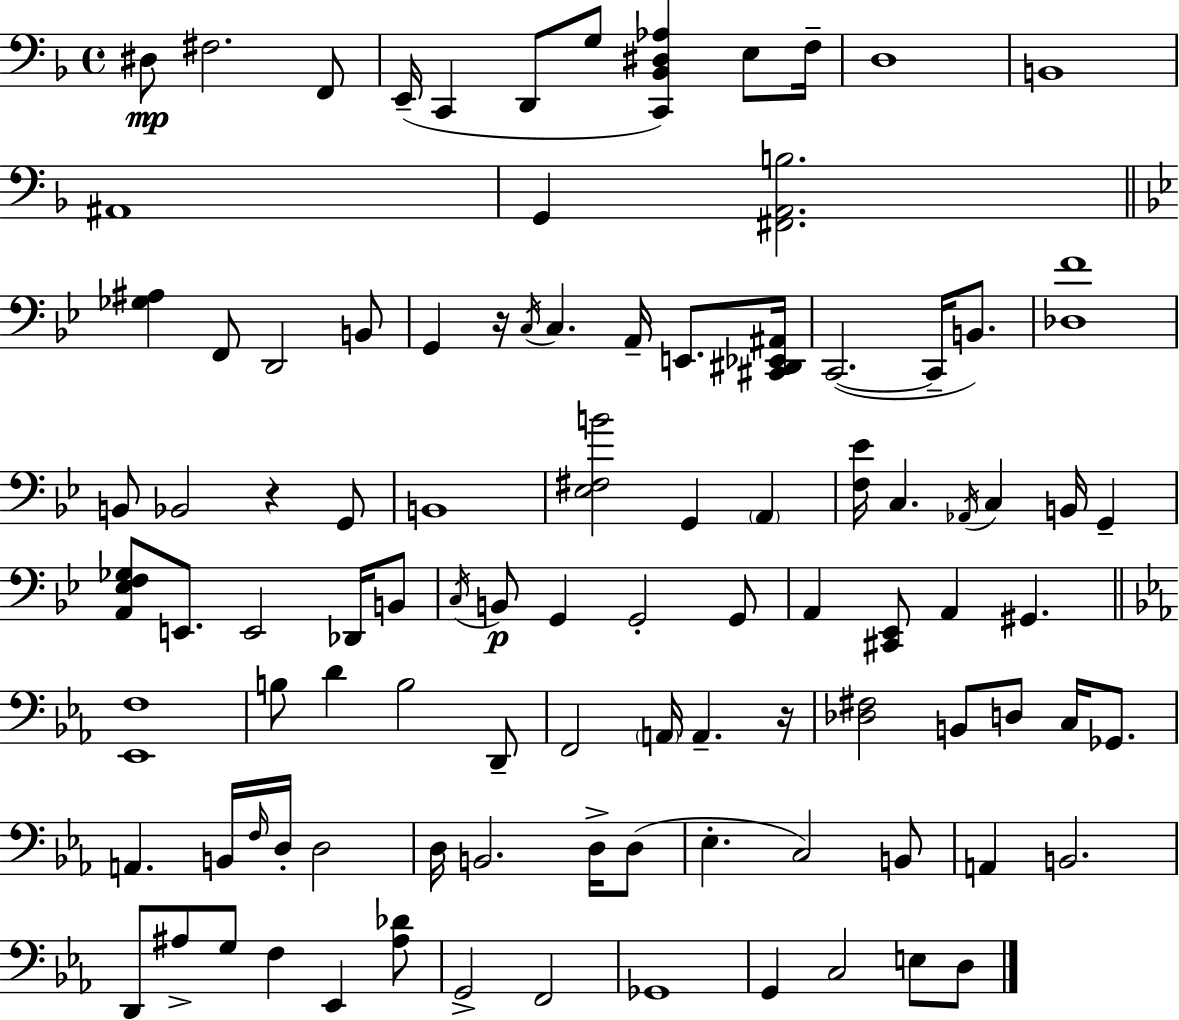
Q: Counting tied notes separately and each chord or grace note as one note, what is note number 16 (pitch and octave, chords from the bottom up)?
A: [Gb3,A#3]